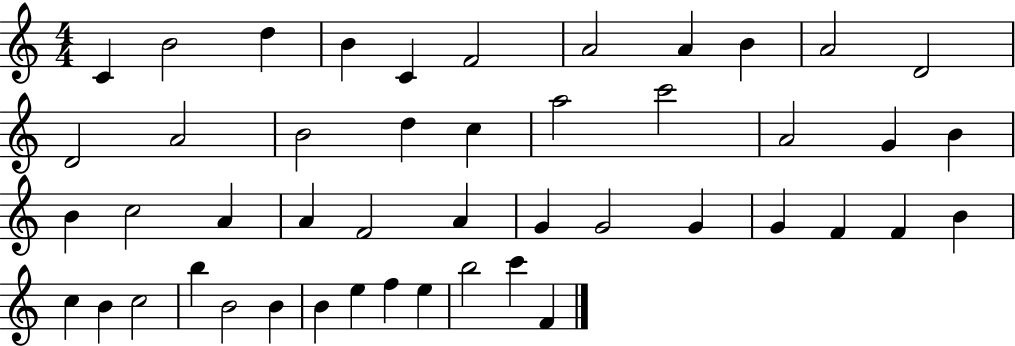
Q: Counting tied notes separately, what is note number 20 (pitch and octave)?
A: G4